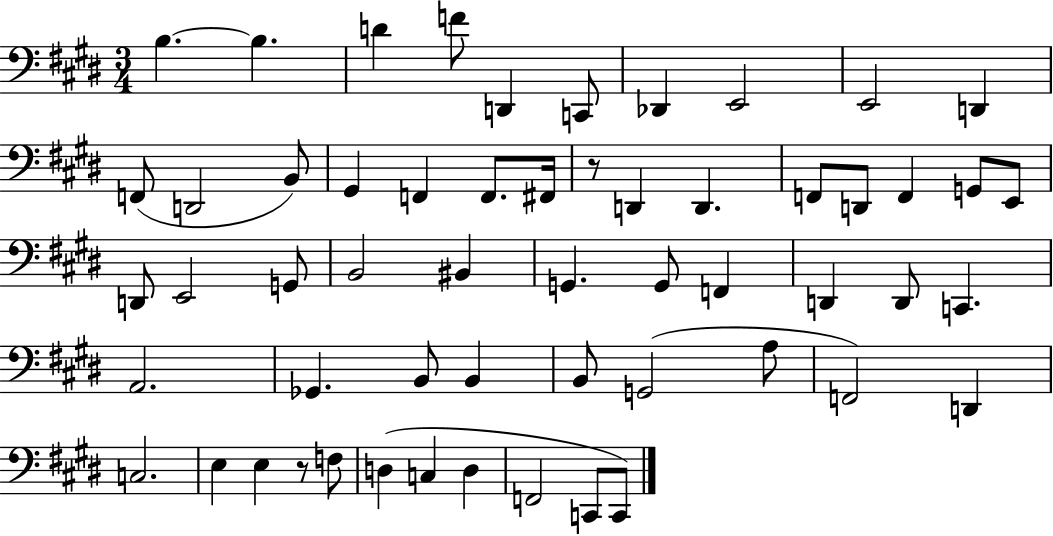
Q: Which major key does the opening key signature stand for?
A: E major